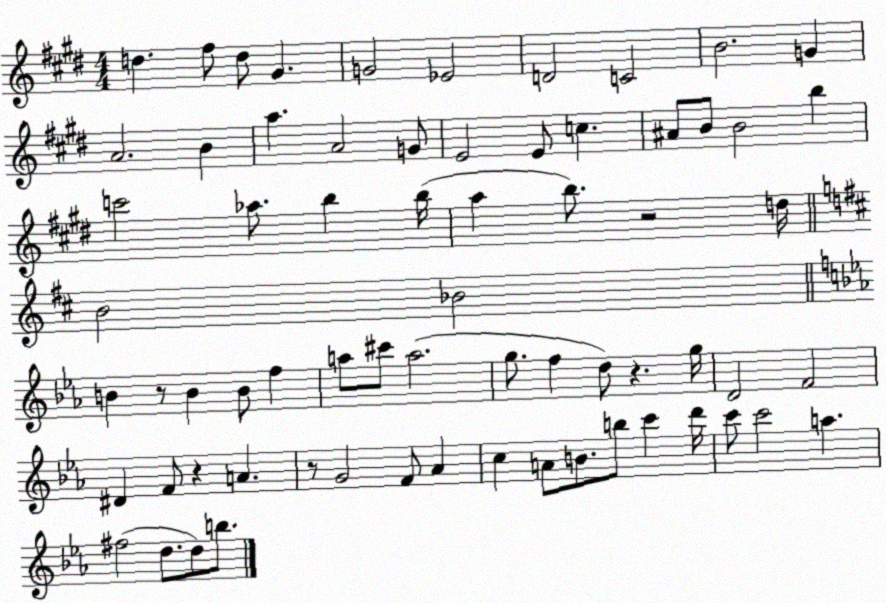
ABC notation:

X:1
T:
M:4/4
L:1/8
K:E
=d3 f =d G3 | =G4 _E4 | =D4 =C4 | B6 =G2 |
A6 B2 | a3 A4 =G | E4 E =c3 | ^A B B4 b2 |
=c'4 _a3/2 b2 (b/2 | a2 b3/2) z4 =d/2 ||
K:D
B4 _B4 ||
K:Eb
=B2 z =B2 =B f2 | =a ^c' (=a6 | g3/2 f2 d) z3 g/2 | D4 F4 |
^D2 F z2 =A3 | z G4 F A2 | c2 =A =B3/2 =b c'2 d'/2 | c' c'4 =a3 |
(^f4 d3/2 d) =b3/2 |]